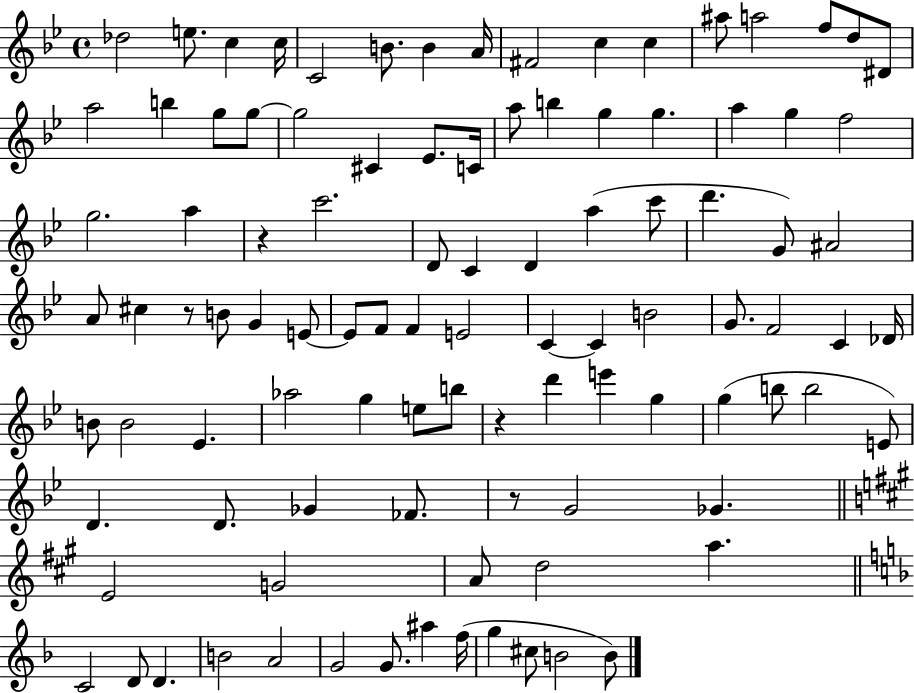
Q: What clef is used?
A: treble